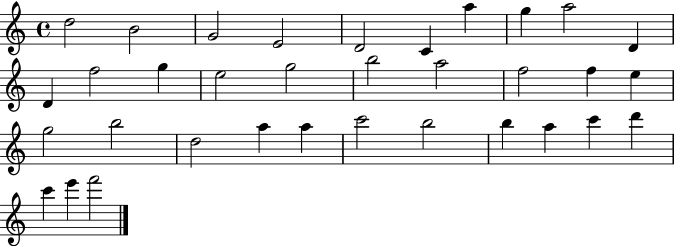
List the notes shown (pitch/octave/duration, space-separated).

D5/h B4/h G4/h E4/h D4/h C4/q A5/q G5/q A5/h D4/q D4/q F5/h G5/q E5/h G5/h B5/h A5/h F5/h F5/q E5/q G5/h B5/h D5/h A5/q A5/q C6/h B5/h B5/q A5/q C6/q D6/q C6/q E6/q F6/h